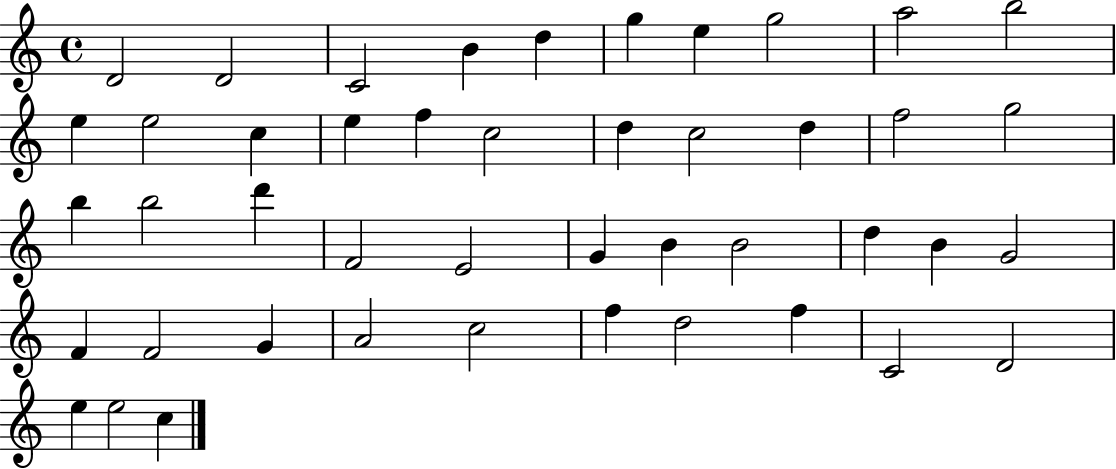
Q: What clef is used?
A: treble